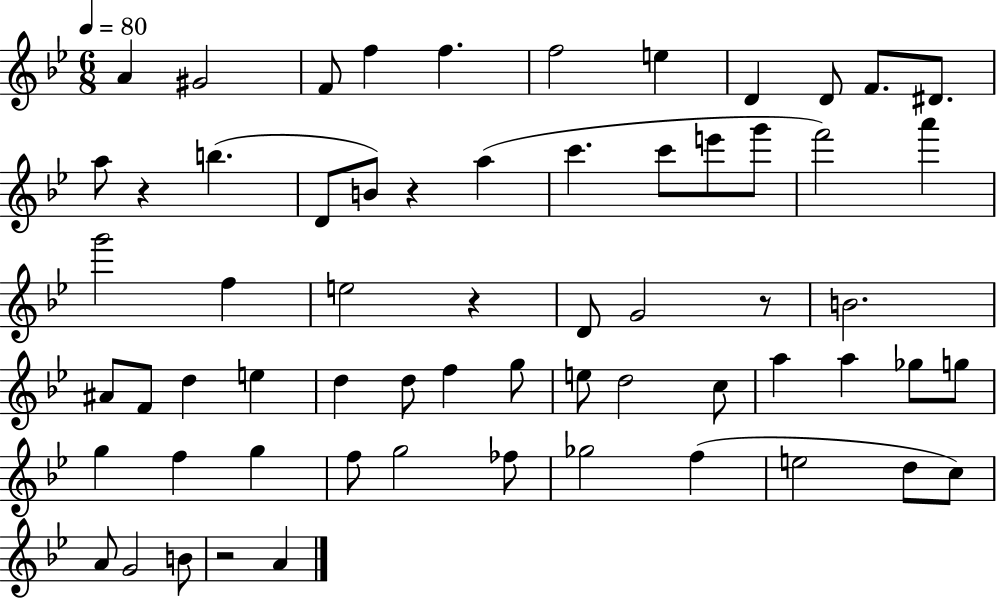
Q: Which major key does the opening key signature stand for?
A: Bb major